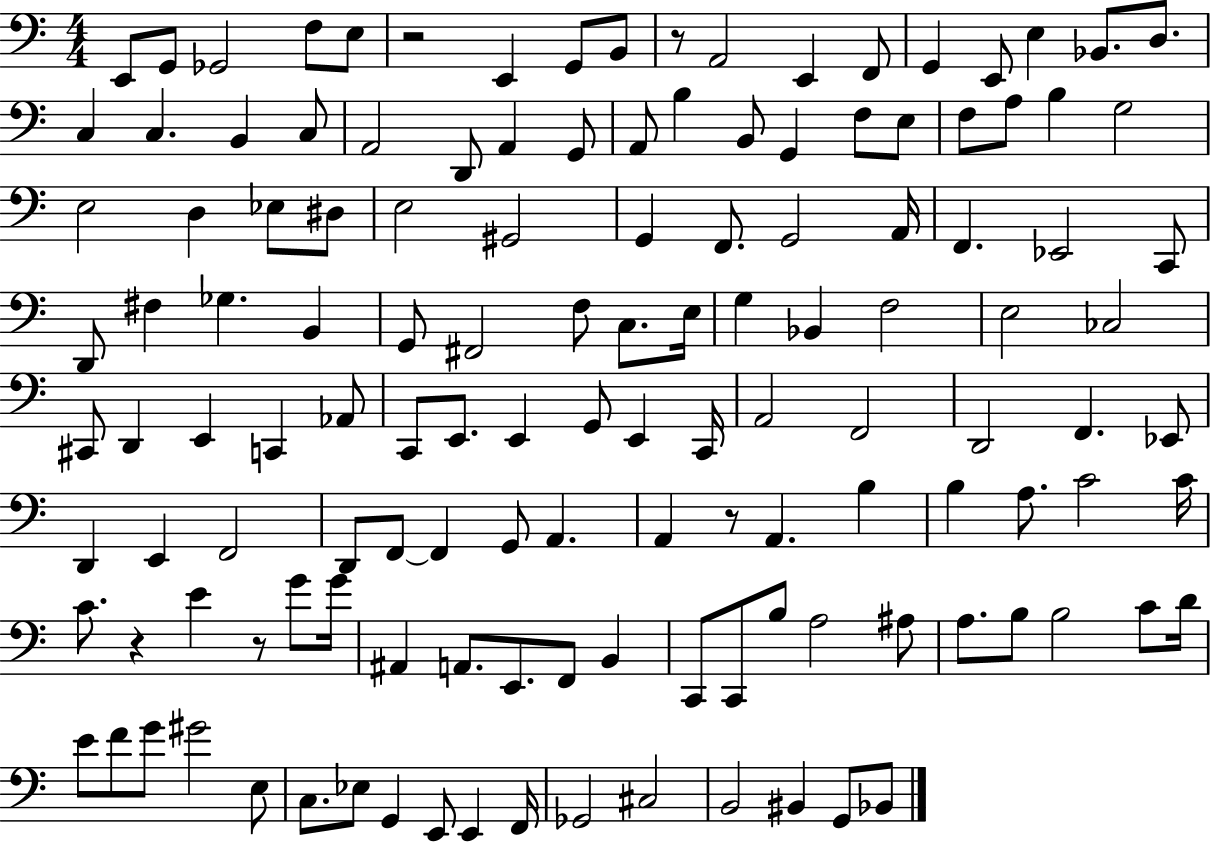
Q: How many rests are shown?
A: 5